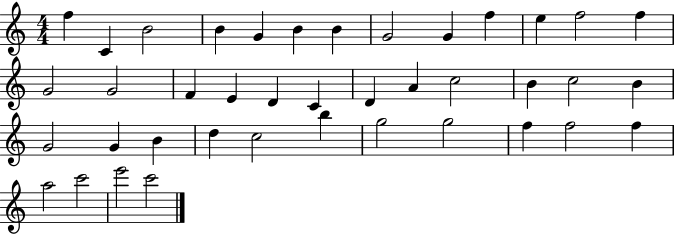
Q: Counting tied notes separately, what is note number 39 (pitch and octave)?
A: E6